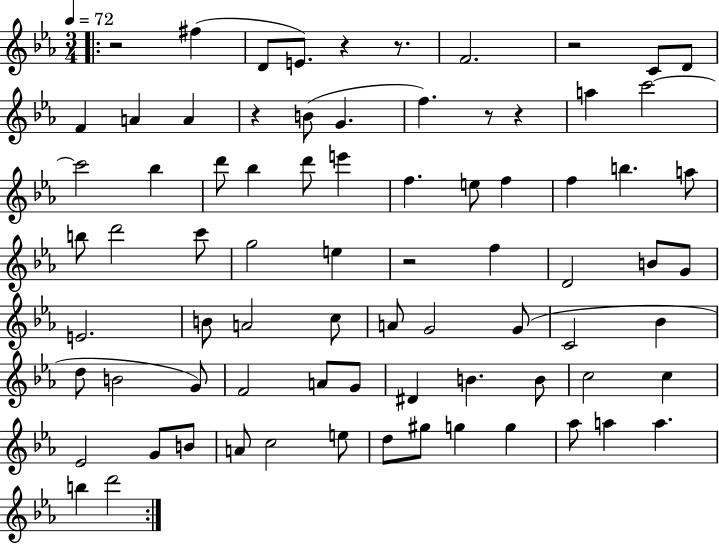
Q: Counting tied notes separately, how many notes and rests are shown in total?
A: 78